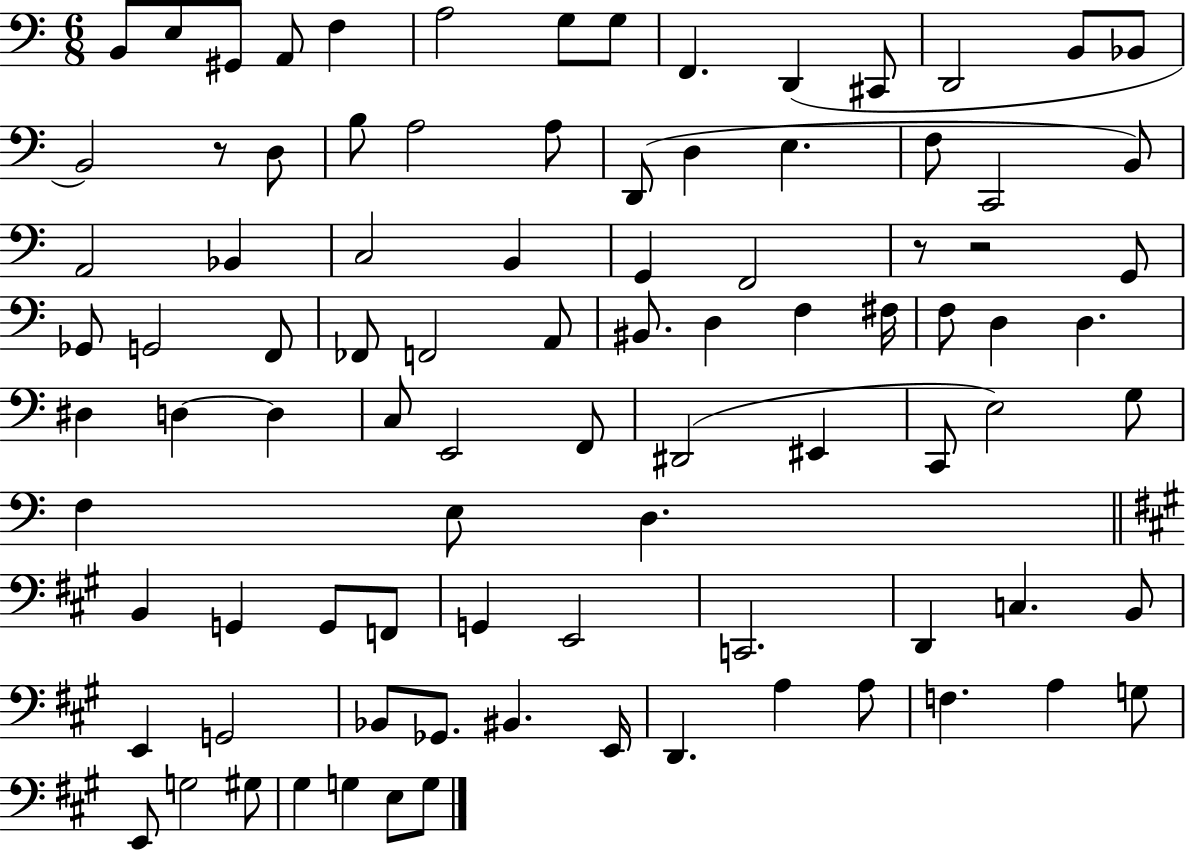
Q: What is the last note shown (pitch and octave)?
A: G3